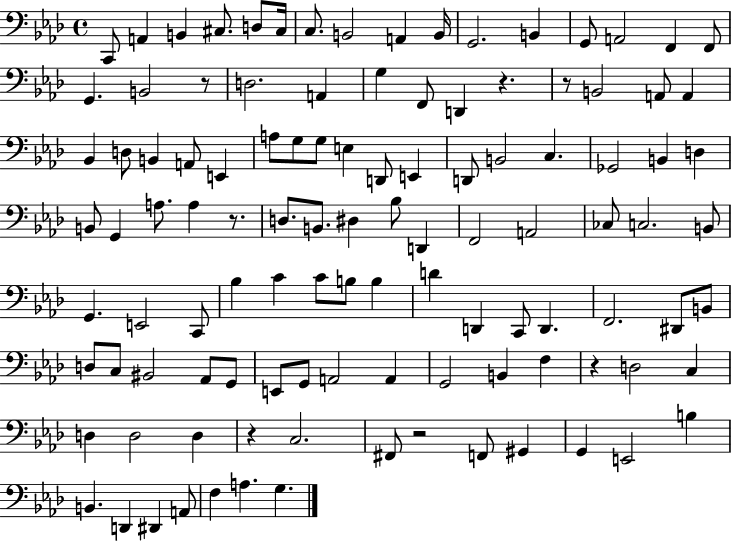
C2/e A2/q B2/q C#3/e. D3/e C#3/s C3/e. B2/h A2/q B2/s G2/h. B2/q G2/e A2/h F2/q F2/e G2/q. B2/h R/e D3/h. A2/q G3/q F2/e D2/q R/q. R/e B2/h A2/e A2/q Bb2/q D3/e B2/q A2/e E2/q A3/e G3/e G3/e E3/q D2/e E2/q D2/e B2/h C3/q. Gb2/h B2/q D3/q B2/e G2/q A3/e. A3/q R/e. D3/e. B2/e. D#3/q Bb3/e D2/q F2/h A2/h Cb3/e C3/h. B2/e G2/q. E2/h C2/e Bb3/q C4/q C4/e B3/e B3/q D4/q D2/q C2/e D2/q. F2/h. D#2/e B2/e D3/e C3/e B#2/h Ab2/e G2/e E2/e G2/e A2/h A2/q G2/h B2/q F3/q R/q D3/h C3/q D3/q D3/h D3/q R/q C3/h. F#2/e R/h F2/e G#2/q G2/q E2/h B3/q B2/q. D2/q D#2/q A2/e F3/q A3/q. G3/q.